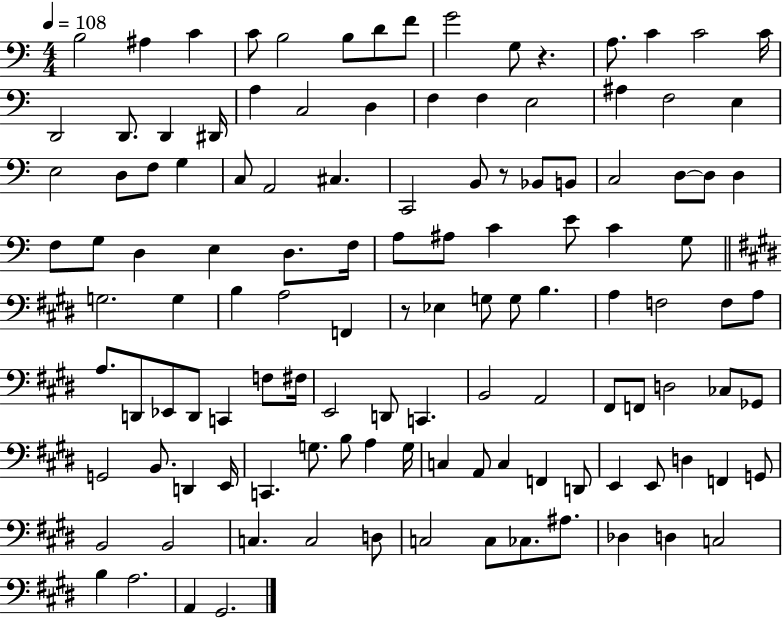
B3/h A#3/q C4/q C4/e B3/h B3/e D4/e F4/e G4/h G3/e R/q. A3/e. C4/q C4/h C4/s D2/h D2/e. D2/q D#2/s A3/q C3/h D3/q F3/q F3/q E3/h A#3/q F3/h E3/q E3/h D3/e F3/e G3/q C3/e A2/h C#3/q. C2/h B2/e R/e Bb2/e B2/e C3/h D3/e D3/e D3/q F3/e G3/e D3/q E3/q D3/e. F3/s A3/e A#3/e C4/q E4/e C4/q G3/e G3/h. G3/q B3/q A3/h F2/q R/e Eb3/q G3/e G3/e B3/q. A3/q F3/h F3/e A3/e A3/e. D2/e Eb2/e D2/e C2/q F3/e F#3/s E2/h D2/e C2/q. B2/h A2/h F#2/e F2/e D3/h Cb3/e Gb2/e G2/h B2/e. D2/q E2/s C2/q. G3/e. B3/e A3/q G3/s C3/q A2/e C3/q F2/q D2/e E2/q E2/e D3/q F2/q G2/e B2/h B2/h C3/q. C3/h D3/e C3/h C3/e Cb3/e. A#3/e. Db3/q D3/q C3/h B3/q A3/h. A2/q G#2/h.